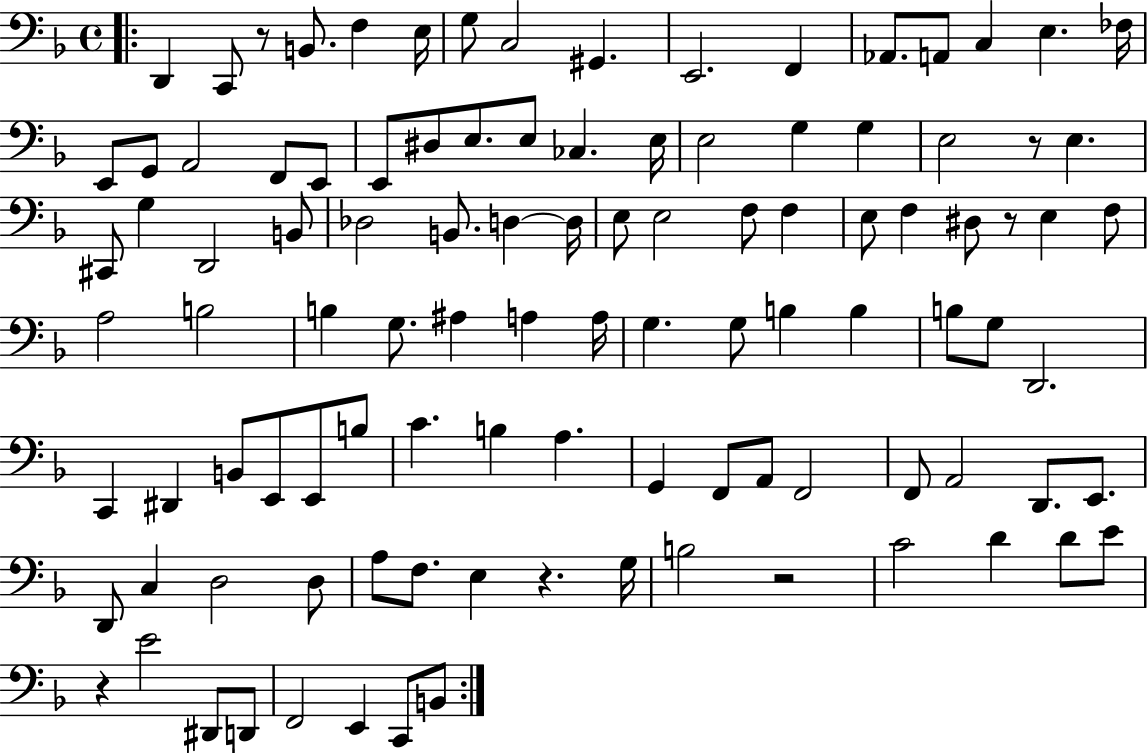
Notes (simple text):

D2/q C2/e R/e B2/e. F3/q E3/s G3/e C3/h G#2/q. E2/h. F2/q Ab2/e. A2/e C3/q E3/q. Fb3/s E2/e G2/e A2/h F2/e E2/e E2/e D#3/e E3/e. E3/e Cb3/q. E3/s E3/h G3/q G3/q E3/h R/e E3/q. C#2/e G3/q D2/h B2/e Db3/h B2/e. D3/q D3/s E3/e E3/h F3/e F3/q E3/e F3/q D#3/e R/e E3/q F3/e A3/h B3/h B3/q G3/e. A#3/q A3/q A3/s G3/q. G3/e B3/q B3/q B3/e G3/e D2/h. C2/q D#2/q B2/e E2/e E2/e B3/e C4/q. B3/q A3/q. G2/q F2/e A2/e F2/h F2/e A2/h D2/e. E2/e. D2/e C3/q D3/h D3/e A3/e F3/e. E3/q R/q. G3/s B3/h R/h C4/h D4/q D4/e E4/e R/q E4/h D#2/e D2/e F2/h E2/q C2/e B2/e